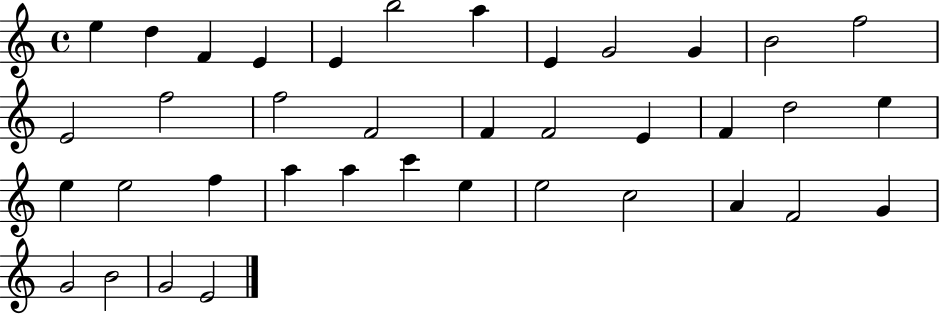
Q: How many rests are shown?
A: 0